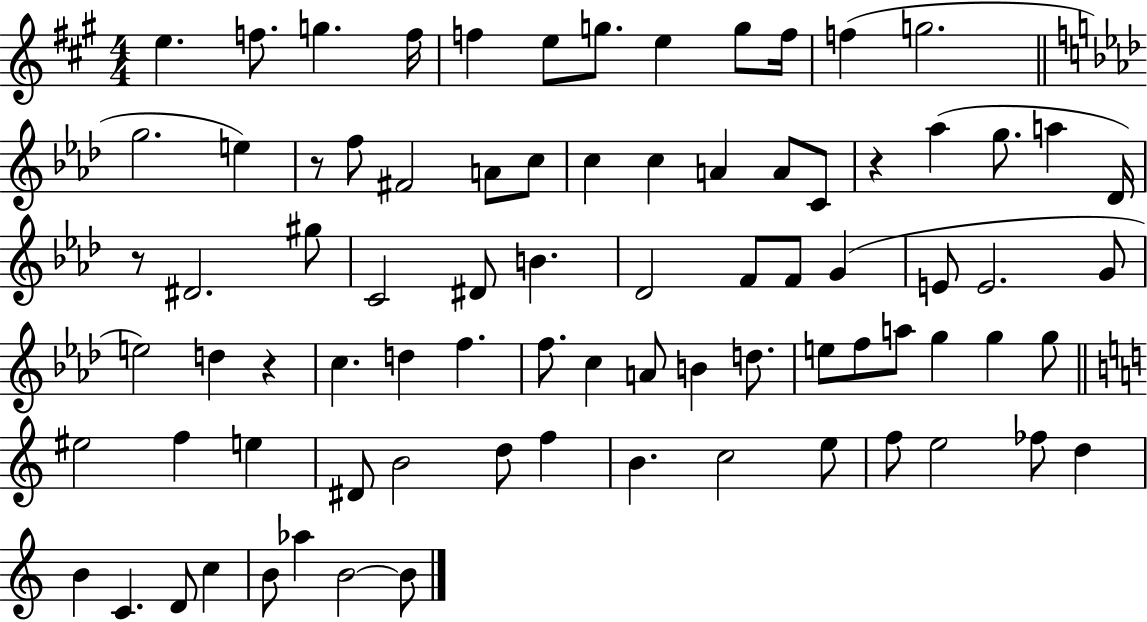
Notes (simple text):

E5/q. F5/e. G5/q. F5/s F5/q E5/e G5/e. E5/q G5/e F5/s F5/q G5/h. G5/h. E5/q R/e F5/e F#4/h A4/e C5/e C5/q C5/q A4/q A4/e C4/e R/q Ab5/q G5/e. A5/q Db4/s R/e D#4/h. G#5/e C4/h D#4/e B4/q. Db4/h F4/e F4/e G4/q E4/e E4/h. G4/e E5/h D5/q R/q C5/q. D5/q F5/q. F5/e. C5/q A4/e B4/q D5/e. E5/e F5/e A5/e G5/q G5/q G5/e E#5/h F5/q E5/q D#4/e B4/h D5/e F5/q B4/q. C5/h E5/e F5/e E5/h Fb5/e D5/q B4/q C4/q. D4/e C5/q B4/e Ab5/q B4/h B4/e